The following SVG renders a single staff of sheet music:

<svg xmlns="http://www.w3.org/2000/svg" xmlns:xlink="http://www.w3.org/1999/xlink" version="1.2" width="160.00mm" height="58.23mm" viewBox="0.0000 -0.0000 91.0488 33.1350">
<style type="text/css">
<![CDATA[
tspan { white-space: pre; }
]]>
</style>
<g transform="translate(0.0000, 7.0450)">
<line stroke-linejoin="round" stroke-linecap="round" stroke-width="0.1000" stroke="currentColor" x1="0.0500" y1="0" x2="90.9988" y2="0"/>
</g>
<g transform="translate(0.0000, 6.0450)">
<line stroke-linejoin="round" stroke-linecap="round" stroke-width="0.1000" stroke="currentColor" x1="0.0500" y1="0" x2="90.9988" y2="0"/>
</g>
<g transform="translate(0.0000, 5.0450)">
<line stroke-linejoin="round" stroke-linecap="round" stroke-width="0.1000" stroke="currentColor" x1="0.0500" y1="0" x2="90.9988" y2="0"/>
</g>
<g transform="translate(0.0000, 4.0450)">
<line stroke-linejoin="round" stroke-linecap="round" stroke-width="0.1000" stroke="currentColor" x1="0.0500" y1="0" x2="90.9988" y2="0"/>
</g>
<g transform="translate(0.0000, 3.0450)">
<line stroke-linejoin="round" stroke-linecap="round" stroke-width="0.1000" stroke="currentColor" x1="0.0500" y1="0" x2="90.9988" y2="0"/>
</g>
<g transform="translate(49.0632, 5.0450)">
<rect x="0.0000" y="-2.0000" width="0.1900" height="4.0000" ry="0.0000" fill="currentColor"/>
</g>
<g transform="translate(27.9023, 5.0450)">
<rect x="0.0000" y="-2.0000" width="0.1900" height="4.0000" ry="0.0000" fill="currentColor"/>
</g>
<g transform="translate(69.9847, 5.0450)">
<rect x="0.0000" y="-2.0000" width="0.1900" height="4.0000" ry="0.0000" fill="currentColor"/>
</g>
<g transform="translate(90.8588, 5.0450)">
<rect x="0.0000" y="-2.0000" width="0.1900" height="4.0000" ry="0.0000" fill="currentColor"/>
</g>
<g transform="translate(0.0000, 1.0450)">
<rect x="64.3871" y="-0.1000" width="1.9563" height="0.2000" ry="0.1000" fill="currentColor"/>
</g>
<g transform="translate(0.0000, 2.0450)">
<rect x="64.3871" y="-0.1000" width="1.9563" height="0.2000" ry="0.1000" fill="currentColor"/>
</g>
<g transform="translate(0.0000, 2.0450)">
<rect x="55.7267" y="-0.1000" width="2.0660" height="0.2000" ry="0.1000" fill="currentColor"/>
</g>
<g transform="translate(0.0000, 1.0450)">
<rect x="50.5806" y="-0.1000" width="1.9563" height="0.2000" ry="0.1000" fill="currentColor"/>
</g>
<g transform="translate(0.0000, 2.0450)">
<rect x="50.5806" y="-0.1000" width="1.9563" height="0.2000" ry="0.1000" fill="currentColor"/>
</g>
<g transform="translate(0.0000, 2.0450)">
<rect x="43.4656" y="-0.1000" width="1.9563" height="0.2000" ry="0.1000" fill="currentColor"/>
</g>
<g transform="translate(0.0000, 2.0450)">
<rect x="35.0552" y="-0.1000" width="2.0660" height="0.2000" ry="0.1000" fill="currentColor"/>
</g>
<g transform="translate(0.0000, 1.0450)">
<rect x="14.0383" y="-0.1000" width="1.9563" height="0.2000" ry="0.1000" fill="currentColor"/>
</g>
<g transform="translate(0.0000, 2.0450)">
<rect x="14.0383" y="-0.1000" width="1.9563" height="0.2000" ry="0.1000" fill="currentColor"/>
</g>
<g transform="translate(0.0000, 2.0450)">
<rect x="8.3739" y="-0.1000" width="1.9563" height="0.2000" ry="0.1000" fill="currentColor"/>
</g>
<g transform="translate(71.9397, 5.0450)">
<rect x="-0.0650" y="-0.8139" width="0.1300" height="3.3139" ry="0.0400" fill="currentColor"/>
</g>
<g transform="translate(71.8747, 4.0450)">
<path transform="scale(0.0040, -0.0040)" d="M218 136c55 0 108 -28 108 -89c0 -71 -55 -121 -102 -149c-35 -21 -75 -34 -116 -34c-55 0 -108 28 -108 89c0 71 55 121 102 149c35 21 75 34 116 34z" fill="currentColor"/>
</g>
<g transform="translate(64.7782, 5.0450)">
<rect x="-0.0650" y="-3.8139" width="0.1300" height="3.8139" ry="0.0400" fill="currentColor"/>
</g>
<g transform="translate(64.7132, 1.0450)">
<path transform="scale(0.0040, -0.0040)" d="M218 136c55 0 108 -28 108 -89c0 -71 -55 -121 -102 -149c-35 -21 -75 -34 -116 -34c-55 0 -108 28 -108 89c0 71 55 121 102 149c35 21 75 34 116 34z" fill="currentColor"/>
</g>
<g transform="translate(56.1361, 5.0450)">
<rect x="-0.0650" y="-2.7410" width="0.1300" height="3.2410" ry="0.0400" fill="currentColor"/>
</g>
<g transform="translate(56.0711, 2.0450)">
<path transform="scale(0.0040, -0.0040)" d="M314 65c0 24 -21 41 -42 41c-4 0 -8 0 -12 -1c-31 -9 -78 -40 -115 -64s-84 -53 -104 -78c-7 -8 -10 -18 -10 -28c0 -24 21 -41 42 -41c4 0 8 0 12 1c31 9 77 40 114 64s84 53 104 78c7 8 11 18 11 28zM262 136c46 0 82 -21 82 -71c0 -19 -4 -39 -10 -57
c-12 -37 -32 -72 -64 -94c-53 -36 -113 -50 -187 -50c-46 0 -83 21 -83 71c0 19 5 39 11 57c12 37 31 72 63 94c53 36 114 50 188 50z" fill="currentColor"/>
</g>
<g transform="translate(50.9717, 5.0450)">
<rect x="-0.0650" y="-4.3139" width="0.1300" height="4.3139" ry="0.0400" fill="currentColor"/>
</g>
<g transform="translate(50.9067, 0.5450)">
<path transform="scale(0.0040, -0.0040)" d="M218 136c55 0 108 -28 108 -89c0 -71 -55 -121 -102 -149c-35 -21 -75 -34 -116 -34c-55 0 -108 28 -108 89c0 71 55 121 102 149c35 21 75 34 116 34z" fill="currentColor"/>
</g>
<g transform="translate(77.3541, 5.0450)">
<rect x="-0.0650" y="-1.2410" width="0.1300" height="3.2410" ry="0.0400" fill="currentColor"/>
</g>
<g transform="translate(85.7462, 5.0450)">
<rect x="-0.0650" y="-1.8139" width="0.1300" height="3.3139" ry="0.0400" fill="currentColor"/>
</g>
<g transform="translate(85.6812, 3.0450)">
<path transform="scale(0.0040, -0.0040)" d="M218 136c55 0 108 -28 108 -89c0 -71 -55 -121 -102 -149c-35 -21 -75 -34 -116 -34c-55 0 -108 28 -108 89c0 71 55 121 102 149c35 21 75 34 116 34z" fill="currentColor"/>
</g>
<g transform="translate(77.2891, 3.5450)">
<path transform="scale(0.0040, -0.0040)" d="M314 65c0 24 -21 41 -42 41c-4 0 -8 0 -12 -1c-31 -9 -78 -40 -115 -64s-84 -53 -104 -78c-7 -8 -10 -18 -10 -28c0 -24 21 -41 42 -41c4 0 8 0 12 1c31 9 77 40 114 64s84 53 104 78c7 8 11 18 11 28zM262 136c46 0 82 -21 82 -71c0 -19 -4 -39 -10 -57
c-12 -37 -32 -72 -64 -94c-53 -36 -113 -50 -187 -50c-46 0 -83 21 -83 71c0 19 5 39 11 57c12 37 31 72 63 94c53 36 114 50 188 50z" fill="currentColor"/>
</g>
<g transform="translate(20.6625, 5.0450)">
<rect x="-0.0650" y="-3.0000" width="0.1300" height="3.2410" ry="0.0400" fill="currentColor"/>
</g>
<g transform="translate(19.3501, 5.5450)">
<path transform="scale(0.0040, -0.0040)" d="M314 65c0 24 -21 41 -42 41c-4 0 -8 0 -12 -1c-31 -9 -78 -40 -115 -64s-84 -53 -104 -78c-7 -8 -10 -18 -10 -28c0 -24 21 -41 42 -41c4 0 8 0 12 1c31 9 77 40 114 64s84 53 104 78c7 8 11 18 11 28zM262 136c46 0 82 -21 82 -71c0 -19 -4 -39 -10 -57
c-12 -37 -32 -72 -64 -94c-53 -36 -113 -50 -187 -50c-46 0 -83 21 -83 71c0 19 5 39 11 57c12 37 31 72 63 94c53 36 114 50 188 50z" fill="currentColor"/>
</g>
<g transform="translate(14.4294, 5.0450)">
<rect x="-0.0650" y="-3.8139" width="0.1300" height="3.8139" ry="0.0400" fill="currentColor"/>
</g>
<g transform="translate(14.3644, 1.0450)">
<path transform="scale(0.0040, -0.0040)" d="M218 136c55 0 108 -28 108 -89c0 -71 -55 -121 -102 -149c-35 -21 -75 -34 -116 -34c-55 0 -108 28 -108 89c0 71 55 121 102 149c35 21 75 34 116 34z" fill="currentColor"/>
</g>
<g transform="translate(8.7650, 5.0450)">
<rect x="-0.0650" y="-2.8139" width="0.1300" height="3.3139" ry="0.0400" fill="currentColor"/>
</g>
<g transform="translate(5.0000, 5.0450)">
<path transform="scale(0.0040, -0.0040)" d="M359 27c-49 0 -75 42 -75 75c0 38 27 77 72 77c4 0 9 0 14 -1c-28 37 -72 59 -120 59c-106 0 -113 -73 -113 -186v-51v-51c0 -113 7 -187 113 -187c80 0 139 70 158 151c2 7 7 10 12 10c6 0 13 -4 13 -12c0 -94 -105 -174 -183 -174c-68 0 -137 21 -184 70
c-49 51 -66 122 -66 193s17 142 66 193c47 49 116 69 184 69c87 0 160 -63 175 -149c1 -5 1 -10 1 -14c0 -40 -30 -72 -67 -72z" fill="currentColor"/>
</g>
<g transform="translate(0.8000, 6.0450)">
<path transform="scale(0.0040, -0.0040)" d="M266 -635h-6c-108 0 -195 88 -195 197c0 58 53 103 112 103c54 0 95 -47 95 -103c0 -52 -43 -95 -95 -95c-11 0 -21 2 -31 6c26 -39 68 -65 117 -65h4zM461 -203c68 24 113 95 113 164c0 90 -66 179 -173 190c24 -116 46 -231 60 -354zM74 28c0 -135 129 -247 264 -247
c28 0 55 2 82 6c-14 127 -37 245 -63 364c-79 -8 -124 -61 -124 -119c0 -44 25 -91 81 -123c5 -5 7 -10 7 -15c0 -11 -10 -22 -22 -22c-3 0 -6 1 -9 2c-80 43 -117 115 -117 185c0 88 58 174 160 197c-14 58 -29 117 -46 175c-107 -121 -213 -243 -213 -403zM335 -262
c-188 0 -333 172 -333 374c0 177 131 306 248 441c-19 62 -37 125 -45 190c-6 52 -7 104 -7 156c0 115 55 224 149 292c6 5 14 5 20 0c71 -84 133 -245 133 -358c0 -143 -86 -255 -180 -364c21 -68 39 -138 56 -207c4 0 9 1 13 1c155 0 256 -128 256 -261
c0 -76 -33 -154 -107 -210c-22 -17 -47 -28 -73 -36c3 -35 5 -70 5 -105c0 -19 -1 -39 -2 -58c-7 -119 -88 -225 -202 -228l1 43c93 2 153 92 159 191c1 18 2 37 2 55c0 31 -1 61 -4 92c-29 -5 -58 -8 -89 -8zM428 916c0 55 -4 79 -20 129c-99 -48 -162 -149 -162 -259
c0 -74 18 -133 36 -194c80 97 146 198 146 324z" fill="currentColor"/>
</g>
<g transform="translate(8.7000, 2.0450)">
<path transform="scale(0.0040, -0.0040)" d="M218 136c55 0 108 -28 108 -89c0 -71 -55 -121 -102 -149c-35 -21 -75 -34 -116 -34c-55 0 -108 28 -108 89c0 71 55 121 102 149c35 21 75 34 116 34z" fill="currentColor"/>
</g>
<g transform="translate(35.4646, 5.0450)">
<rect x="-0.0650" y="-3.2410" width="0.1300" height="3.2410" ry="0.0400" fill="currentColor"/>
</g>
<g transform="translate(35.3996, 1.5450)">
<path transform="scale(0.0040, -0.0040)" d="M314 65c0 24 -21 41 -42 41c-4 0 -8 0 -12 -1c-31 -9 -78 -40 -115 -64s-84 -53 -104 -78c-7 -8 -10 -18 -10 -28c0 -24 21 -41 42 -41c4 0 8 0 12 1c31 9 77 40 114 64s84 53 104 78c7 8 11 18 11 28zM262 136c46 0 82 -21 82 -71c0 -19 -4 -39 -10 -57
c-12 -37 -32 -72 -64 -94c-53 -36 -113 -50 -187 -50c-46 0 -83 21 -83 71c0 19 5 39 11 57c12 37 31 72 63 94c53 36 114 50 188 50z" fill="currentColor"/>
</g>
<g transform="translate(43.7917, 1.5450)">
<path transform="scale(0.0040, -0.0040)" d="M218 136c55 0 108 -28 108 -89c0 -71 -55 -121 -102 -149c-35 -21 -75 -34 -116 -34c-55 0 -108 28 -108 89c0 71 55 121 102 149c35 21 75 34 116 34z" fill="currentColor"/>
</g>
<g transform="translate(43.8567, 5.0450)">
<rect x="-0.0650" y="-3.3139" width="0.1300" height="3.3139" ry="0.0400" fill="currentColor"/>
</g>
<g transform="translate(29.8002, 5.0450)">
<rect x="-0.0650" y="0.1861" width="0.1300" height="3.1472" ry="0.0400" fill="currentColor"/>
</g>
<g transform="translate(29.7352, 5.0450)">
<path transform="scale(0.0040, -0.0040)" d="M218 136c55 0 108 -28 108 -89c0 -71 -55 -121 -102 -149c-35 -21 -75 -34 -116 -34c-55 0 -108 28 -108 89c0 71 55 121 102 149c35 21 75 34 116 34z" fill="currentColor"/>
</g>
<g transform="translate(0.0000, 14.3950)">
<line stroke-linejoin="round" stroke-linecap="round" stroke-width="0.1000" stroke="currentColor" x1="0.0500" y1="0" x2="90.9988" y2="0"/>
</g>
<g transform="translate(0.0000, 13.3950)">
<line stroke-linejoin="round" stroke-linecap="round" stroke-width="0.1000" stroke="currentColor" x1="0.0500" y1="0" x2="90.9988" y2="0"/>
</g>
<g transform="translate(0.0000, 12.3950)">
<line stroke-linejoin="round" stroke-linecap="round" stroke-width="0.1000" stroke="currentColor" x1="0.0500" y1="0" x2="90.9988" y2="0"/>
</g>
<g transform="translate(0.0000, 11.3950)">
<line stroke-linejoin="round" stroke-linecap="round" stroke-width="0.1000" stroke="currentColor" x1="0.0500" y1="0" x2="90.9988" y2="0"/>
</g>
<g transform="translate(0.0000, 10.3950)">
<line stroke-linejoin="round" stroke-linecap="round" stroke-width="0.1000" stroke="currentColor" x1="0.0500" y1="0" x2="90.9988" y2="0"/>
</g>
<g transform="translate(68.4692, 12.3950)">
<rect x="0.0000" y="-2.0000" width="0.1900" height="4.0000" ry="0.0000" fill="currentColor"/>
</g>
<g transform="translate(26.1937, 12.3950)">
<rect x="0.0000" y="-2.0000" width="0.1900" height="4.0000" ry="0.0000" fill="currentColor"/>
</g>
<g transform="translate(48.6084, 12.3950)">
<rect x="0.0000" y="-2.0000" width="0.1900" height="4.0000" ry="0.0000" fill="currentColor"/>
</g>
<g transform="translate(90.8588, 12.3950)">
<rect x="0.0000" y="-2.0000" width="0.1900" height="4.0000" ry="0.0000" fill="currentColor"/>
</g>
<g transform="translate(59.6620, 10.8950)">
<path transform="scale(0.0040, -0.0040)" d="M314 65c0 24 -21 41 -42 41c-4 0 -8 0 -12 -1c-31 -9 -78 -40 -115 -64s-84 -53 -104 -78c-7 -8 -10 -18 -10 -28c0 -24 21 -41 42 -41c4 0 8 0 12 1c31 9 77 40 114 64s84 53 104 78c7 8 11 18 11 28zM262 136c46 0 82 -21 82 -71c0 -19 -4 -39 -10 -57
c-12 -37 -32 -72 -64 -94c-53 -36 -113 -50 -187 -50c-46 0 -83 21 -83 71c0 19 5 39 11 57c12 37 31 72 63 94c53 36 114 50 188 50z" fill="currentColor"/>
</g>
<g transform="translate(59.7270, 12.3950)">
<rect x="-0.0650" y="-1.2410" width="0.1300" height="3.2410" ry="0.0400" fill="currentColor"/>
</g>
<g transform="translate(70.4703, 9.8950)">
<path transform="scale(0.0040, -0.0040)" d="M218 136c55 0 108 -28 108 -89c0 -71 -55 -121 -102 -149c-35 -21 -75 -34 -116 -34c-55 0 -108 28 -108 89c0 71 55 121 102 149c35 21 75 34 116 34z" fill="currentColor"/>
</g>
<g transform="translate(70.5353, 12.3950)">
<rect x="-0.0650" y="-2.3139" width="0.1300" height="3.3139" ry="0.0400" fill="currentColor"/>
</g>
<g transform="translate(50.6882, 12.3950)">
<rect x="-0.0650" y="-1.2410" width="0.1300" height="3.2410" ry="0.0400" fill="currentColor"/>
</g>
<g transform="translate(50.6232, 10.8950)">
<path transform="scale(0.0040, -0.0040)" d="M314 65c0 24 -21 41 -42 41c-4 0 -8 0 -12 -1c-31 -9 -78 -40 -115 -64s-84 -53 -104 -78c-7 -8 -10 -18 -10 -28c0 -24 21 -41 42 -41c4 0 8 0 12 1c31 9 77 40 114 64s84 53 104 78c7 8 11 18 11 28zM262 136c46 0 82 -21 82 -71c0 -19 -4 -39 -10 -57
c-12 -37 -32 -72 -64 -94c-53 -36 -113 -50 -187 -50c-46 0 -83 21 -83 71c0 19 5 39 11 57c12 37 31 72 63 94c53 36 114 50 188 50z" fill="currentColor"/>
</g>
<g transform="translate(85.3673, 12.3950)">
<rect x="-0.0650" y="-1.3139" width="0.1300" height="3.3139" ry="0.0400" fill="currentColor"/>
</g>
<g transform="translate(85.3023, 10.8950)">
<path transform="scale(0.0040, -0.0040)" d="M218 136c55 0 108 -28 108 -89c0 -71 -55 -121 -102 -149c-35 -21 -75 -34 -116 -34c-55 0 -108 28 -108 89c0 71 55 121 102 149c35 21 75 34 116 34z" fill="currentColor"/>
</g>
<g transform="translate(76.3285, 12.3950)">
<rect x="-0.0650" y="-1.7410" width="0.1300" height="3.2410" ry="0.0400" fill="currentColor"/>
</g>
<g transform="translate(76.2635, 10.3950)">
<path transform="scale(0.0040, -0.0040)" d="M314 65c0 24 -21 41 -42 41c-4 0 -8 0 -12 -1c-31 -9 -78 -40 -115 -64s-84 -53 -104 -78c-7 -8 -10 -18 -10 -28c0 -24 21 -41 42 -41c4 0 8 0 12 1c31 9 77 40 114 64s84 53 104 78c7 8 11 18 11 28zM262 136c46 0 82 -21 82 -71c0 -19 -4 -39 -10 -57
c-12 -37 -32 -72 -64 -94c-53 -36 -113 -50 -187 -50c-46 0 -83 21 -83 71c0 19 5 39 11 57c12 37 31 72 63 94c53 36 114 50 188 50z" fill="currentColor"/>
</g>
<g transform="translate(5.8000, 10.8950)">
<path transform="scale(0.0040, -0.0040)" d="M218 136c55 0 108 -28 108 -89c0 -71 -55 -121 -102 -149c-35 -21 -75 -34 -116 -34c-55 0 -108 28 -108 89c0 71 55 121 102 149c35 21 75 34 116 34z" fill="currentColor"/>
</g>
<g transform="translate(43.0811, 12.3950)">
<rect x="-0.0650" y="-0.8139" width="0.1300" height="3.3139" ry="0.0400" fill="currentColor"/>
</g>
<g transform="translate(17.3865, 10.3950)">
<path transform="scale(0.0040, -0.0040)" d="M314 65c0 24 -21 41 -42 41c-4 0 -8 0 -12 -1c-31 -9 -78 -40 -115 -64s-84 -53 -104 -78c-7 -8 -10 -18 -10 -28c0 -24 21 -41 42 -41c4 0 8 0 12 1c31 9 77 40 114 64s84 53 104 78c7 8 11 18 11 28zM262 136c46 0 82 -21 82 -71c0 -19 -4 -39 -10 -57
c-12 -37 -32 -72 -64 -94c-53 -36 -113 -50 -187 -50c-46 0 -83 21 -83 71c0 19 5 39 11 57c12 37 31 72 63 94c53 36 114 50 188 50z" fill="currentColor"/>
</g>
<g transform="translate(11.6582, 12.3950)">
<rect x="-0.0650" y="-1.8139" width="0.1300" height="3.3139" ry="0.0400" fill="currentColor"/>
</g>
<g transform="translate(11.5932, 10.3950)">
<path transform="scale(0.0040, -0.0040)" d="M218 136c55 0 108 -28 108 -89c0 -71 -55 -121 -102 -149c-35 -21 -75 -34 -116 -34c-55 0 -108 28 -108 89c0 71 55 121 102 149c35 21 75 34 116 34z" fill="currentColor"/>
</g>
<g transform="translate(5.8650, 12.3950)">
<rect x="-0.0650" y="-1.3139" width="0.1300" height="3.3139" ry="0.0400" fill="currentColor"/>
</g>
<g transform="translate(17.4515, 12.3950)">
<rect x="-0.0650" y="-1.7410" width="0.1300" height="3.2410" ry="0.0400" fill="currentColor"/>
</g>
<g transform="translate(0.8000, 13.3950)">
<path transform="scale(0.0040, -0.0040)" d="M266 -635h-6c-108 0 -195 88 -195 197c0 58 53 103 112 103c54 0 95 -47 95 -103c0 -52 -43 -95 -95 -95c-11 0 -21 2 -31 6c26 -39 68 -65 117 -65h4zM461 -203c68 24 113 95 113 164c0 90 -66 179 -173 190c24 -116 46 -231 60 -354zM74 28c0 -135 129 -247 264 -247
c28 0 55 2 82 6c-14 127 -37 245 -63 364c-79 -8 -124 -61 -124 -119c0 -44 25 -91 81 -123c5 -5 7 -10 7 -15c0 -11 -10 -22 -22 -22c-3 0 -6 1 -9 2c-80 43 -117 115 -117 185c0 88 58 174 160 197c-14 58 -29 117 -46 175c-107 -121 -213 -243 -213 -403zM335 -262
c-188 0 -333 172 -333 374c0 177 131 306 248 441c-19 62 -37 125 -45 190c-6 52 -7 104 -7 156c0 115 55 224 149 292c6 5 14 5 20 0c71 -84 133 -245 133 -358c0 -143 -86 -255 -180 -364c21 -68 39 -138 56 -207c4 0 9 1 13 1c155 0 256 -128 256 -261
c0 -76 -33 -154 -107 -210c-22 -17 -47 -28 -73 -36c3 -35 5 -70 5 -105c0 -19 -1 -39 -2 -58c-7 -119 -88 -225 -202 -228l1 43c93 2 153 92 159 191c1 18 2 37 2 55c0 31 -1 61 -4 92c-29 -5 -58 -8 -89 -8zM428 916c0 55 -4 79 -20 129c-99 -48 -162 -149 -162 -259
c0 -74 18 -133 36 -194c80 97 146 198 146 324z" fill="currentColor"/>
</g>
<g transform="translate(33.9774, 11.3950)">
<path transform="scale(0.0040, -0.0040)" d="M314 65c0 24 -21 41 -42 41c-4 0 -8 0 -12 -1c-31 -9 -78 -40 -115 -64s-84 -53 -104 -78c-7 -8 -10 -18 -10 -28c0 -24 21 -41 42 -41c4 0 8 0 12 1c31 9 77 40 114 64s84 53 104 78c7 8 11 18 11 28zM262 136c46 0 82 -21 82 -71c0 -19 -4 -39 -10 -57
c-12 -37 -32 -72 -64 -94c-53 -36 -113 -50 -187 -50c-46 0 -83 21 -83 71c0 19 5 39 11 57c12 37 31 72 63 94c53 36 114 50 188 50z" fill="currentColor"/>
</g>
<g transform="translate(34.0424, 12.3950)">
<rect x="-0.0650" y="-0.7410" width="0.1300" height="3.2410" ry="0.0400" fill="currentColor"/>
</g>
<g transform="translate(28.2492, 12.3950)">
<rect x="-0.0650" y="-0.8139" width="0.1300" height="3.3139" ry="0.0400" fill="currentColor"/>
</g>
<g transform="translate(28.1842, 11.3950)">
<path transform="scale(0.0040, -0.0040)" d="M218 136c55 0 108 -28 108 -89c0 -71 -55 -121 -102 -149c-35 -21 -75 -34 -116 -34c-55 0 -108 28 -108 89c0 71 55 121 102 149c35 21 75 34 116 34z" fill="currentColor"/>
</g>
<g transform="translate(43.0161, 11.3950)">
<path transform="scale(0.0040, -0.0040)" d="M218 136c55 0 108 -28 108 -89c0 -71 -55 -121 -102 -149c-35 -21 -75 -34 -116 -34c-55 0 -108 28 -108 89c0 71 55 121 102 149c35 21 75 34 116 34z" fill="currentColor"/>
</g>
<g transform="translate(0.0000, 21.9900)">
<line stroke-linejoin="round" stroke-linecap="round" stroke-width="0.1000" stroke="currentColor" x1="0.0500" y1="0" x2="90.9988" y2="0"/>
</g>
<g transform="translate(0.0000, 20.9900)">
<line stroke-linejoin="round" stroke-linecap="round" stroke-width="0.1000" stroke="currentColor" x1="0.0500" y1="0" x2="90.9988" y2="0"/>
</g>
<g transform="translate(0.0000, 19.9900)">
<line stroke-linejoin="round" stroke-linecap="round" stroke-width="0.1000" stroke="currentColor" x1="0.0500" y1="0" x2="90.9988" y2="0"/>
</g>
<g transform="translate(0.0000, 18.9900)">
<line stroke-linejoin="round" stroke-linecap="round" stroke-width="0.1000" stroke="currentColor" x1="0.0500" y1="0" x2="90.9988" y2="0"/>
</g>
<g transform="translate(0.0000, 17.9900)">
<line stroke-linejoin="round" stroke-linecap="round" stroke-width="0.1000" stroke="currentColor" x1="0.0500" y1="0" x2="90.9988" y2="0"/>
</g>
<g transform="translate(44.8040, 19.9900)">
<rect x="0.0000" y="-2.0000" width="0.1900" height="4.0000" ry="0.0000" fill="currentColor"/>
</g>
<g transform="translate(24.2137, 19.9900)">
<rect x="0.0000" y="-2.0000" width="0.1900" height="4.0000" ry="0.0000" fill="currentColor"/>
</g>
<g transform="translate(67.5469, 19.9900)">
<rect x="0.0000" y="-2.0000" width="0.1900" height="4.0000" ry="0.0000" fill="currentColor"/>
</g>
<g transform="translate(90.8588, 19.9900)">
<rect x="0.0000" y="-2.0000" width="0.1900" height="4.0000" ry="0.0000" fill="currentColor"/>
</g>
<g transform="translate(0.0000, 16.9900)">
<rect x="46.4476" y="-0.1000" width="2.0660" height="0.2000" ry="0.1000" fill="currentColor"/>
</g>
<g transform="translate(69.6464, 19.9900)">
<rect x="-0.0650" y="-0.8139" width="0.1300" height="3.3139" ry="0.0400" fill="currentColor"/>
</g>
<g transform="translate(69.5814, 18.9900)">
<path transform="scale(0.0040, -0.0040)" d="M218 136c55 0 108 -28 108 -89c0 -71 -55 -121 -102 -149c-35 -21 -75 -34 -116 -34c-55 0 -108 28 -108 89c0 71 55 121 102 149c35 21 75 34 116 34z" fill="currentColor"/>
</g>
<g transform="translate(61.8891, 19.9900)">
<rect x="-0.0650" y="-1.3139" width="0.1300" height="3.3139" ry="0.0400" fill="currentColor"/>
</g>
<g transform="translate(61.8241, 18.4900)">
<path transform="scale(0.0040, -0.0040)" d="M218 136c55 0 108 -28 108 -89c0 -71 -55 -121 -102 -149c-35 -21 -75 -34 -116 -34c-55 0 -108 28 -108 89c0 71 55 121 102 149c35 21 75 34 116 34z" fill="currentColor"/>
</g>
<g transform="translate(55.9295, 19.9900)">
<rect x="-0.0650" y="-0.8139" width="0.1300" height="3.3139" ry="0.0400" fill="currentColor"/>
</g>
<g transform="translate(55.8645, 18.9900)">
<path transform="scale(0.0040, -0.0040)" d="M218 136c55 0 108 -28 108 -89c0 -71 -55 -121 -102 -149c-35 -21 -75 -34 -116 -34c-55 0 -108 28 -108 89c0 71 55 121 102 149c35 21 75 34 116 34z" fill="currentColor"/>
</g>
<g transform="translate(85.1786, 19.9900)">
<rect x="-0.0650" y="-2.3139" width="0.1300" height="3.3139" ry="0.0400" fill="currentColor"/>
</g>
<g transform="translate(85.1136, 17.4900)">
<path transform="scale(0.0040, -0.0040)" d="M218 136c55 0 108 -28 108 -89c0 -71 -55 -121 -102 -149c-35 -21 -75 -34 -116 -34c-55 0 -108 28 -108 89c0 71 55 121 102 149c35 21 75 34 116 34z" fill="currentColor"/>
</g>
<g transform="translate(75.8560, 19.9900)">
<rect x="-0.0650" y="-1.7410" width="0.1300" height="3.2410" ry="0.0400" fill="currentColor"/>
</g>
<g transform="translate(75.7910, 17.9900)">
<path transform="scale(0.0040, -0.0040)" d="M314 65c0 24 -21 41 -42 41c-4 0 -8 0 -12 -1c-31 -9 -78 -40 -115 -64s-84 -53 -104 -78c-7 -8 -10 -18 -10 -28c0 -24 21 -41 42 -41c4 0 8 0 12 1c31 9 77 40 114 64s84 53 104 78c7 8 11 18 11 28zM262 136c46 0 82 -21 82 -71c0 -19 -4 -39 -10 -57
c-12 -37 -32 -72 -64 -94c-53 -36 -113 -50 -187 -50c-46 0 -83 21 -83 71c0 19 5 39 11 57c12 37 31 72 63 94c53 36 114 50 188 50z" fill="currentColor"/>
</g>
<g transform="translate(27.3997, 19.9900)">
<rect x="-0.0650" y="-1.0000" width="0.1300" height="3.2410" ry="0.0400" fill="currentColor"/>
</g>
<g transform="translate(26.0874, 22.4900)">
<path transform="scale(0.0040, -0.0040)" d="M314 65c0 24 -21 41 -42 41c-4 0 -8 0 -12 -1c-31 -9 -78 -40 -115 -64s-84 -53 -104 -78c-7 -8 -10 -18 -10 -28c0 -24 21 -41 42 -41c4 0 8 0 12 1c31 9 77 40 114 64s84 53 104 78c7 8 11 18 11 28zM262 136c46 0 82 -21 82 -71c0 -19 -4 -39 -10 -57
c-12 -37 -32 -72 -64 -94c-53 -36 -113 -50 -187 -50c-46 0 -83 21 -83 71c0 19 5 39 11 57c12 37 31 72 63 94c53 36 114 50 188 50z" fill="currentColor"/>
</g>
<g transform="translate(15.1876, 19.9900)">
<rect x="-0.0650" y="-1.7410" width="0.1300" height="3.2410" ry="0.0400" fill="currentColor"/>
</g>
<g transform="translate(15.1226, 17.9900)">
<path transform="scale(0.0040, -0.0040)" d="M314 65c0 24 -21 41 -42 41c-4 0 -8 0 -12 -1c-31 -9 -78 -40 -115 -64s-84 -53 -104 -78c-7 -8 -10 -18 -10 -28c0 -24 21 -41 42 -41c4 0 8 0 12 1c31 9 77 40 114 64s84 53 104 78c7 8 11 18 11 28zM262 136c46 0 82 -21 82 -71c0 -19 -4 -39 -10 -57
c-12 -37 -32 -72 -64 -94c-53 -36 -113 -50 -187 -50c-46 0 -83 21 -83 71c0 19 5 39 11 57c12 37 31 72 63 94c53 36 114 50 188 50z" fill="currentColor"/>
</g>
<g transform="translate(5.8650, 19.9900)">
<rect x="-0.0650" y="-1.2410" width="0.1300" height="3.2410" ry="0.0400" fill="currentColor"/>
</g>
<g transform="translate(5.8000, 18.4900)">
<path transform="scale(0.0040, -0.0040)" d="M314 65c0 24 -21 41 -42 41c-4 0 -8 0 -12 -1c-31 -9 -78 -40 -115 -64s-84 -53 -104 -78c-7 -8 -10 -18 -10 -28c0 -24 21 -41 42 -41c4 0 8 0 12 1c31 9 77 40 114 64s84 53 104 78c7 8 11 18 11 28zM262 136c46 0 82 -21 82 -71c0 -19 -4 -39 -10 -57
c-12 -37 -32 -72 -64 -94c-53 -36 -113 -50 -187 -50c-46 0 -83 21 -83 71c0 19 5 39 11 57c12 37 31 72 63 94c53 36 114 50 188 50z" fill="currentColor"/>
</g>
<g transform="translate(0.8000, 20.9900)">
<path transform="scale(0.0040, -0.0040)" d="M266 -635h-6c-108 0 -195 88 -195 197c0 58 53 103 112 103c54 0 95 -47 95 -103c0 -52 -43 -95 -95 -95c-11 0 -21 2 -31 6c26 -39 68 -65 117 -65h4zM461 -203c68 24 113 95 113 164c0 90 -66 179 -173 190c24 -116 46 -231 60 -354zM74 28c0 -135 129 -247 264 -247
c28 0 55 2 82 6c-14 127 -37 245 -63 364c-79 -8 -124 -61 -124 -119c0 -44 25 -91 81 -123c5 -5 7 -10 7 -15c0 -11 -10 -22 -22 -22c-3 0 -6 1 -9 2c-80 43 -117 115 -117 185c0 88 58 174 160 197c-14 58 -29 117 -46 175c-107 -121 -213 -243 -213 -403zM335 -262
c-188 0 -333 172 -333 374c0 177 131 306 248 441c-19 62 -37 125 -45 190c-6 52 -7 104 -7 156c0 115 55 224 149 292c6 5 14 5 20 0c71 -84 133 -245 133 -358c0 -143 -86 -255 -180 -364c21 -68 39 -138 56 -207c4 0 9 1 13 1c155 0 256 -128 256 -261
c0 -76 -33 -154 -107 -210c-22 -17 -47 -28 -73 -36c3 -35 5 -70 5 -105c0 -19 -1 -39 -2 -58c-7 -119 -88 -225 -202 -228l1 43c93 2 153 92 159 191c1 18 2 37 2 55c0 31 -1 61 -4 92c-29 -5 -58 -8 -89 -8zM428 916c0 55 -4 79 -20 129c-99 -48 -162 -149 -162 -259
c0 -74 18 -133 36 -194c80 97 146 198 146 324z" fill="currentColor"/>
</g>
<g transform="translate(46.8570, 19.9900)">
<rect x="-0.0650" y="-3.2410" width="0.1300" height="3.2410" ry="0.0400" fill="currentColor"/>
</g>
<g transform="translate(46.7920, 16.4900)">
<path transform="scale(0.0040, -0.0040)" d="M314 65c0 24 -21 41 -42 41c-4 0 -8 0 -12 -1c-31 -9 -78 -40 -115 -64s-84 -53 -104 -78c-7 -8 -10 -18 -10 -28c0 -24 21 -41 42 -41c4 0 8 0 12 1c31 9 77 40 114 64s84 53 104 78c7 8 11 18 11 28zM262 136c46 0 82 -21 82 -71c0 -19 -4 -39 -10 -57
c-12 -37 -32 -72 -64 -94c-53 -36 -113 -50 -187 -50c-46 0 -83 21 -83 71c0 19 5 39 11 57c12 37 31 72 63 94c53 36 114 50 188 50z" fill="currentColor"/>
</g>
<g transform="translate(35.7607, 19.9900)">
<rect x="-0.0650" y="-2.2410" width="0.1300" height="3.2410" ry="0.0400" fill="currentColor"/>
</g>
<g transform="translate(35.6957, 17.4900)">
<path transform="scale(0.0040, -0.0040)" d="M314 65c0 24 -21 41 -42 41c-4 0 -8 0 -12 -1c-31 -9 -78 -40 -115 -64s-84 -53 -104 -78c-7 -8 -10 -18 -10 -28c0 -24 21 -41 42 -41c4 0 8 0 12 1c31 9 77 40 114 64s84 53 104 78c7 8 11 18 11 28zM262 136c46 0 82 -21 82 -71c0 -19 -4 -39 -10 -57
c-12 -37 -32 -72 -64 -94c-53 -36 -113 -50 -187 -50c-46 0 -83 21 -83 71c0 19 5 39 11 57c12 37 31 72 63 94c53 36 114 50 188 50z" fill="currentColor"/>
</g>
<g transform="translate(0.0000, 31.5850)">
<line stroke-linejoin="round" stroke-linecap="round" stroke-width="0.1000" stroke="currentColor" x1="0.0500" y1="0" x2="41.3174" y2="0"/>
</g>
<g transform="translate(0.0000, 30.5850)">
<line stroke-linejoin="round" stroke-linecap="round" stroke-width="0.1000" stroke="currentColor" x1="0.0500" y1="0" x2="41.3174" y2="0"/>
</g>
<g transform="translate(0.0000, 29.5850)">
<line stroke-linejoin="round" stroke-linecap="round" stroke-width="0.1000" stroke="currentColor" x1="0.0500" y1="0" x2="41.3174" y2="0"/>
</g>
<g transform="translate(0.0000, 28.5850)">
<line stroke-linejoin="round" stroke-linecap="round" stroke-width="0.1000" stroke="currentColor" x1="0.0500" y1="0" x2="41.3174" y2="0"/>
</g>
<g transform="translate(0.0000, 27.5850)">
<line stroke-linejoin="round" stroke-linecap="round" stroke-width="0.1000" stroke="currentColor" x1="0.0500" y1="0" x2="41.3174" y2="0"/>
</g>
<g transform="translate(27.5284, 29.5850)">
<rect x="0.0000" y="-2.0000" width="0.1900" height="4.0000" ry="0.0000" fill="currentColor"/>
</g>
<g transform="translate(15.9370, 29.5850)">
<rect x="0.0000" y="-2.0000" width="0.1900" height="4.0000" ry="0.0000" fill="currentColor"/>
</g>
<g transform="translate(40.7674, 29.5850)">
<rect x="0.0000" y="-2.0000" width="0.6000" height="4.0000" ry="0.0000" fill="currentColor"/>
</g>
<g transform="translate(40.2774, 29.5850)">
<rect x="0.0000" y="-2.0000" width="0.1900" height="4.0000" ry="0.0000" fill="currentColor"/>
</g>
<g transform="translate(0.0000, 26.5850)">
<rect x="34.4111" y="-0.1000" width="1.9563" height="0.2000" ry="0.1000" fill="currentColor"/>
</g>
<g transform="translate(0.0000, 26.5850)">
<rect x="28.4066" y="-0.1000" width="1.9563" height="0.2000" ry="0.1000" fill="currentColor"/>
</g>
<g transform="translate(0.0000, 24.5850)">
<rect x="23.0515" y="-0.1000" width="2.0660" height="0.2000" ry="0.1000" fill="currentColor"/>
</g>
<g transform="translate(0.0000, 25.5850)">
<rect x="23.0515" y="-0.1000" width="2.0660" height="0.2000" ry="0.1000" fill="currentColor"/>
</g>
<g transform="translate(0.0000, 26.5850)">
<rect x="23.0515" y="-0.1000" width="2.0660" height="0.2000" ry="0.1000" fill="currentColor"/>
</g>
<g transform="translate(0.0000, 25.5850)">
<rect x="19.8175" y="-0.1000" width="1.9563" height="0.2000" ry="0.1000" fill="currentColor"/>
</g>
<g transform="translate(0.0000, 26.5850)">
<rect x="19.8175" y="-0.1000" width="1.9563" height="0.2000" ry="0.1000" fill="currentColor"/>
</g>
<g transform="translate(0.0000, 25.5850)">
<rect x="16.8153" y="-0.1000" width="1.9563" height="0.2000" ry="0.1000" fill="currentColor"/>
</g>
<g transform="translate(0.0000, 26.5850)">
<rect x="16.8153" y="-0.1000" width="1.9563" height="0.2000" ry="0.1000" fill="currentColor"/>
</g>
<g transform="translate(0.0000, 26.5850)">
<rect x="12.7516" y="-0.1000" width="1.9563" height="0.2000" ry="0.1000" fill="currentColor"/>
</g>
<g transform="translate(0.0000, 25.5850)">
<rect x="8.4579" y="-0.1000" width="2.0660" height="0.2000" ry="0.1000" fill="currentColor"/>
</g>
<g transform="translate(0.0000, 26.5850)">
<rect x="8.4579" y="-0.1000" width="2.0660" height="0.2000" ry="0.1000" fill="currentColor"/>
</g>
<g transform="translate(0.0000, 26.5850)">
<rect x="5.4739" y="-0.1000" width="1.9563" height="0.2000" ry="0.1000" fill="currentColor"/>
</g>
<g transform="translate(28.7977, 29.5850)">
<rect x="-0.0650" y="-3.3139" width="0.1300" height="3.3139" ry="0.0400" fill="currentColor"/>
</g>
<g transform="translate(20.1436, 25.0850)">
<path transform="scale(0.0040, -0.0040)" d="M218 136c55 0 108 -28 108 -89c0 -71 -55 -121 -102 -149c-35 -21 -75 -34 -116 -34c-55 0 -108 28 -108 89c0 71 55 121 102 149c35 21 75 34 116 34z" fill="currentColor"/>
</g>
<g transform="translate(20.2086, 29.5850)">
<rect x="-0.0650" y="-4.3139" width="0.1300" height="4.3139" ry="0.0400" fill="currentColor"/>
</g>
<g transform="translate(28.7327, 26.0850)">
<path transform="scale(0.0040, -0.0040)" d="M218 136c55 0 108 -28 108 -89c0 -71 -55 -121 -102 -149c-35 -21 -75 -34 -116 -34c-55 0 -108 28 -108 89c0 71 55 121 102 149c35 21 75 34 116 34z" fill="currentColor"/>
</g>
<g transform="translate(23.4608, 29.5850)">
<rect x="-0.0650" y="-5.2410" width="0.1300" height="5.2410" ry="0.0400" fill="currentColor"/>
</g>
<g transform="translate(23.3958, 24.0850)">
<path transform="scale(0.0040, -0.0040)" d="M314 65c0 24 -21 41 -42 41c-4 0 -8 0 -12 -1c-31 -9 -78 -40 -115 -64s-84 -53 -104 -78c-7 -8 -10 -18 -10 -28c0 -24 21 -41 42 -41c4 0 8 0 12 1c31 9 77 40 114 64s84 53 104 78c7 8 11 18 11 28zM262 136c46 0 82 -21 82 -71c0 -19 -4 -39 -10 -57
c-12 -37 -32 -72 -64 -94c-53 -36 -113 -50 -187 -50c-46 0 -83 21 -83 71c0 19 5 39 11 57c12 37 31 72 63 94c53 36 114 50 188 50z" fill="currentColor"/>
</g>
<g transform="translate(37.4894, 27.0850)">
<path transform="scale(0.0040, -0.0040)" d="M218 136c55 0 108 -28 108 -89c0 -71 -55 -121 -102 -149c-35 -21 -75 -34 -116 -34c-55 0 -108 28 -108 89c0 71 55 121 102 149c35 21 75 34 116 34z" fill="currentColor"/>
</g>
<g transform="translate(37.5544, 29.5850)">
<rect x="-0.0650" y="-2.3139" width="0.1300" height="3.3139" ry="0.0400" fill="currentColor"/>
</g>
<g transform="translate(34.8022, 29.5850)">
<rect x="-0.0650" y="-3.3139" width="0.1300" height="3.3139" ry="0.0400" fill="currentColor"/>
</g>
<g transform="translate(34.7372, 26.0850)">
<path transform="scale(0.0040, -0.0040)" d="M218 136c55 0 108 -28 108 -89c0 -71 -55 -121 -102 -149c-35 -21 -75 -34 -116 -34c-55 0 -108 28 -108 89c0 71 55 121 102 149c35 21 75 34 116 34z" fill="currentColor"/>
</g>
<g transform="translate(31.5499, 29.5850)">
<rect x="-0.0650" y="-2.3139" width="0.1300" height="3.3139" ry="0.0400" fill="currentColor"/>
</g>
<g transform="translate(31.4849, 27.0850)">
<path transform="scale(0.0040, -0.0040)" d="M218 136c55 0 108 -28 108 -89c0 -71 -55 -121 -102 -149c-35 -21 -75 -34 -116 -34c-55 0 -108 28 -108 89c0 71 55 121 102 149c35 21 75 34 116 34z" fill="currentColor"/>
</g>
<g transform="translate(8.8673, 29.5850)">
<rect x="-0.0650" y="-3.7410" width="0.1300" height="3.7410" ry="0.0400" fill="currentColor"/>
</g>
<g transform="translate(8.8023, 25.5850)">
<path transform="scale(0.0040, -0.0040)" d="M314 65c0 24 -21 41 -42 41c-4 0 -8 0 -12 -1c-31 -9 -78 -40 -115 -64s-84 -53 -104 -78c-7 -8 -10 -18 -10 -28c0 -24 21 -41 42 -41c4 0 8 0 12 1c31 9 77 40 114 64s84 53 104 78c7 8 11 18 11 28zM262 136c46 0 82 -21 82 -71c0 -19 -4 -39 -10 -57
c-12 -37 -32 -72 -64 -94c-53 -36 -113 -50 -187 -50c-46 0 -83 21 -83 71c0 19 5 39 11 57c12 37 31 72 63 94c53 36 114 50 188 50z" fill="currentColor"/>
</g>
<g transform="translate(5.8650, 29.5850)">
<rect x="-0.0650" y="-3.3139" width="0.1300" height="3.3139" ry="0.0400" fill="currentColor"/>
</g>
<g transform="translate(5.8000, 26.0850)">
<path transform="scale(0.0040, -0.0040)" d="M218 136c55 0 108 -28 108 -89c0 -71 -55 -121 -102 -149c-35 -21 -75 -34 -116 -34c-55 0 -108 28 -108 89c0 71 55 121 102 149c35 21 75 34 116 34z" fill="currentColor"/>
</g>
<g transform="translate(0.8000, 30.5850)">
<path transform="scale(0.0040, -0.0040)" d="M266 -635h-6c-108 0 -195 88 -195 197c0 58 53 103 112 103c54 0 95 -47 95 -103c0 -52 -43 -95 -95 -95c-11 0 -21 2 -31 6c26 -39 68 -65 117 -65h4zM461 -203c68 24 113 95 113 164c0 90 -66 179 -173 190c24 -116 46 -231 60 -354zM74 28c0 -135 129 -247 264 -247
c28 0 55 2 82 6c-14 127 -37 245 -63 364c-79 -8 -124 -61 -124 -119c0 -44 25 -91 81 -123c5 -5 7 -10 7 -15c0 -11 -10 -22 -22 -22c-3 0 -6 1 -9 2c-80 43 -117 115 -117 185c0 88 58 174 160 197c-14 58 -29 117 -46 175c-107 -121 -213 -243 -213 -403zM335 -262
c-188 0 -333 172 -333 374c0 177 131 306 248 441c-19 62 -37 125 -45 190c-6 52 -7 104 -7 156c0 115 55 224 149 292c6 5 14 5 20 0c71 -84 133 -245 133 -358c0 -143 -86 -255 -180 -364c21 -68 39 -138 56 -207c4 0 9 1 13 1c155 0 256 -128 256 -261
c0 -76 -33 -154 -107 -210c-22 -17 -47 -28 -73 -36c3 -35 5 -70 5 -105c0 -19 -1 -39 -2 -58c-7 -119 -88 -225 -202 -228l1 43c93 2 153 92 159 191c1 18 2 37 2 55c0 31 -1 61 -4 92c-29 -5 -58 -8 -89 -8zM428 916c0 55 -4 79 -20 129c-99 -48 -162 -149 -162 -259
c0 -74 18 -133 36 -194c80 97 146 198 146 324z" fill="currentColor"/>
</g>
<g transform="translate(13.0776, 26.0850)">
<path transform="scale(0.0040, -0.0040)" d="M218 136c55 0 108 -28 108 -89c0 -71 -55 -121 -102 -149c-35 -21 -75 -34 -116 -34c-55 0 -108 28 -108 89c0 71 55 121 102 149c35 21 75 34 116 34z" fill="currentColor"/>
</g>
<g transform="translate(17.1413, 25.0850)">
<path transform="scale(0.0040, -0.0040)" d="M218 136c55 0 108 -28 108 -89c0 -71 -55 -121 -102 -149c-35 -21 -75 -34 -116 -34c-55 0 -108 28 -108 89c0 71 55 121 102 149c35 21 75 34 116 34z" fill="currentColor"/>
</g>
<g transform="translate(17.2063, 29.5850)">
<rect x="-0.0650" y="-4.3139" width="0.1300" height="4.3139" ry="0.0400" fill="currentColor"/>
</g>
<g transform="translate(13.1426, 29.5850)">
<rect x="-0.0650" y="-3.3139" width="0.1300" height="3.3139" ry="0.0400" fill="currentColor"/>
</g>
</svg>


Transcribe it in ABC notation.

X:1
T:
M:C
L:1/8
K:C
a2 c'2 A4 | B2 b4 b2 | d'2 a4 c'2 | d2 e4 f2 |
e2 f2 f4 | d2 d4 d2 | e4 e4 | g2 f4 e2 |
e4 f4 | D4 g4 | b4 d2 e2 | d2 f4 g2 |
b2 c'4 b2 | d'2 d'2 f'4 | b2 g2 b2 g2 |]